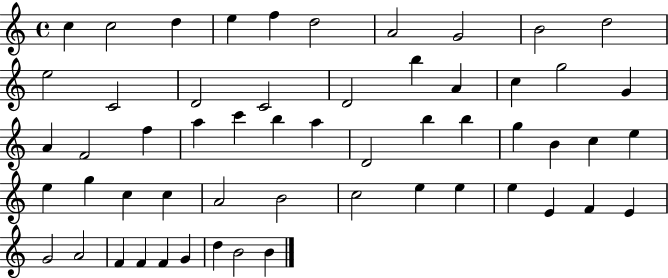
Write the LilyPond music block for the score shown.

{
  \clef treble
  \time 4/4
  \defaultTimeSignature
  \key c \major
  c''4 c''2 d''4 | e''4 f''4 d''2 | a'2 g'2 | b'2 d''2 | \break e''2 c'2 | d'2 c'2 | d'2 b''4 a'4 | c''4 g''2 g'4 | \break a'4 f'2 f''4 | a''4 c'''4 b''4 a''4 | d'2 b''4 b''4 | g''4 b'4 c''4 e''4 | \break e''4 g''4 c''4 c''4 | a'2 b'2 | c''2 e''4 e''4 | e''4 e'4 f'4 e'4 | \break g'2 a'2 | f'4 f'4 f'4 g'4 | d''4 b'2 b'4 | \bar "|."
}